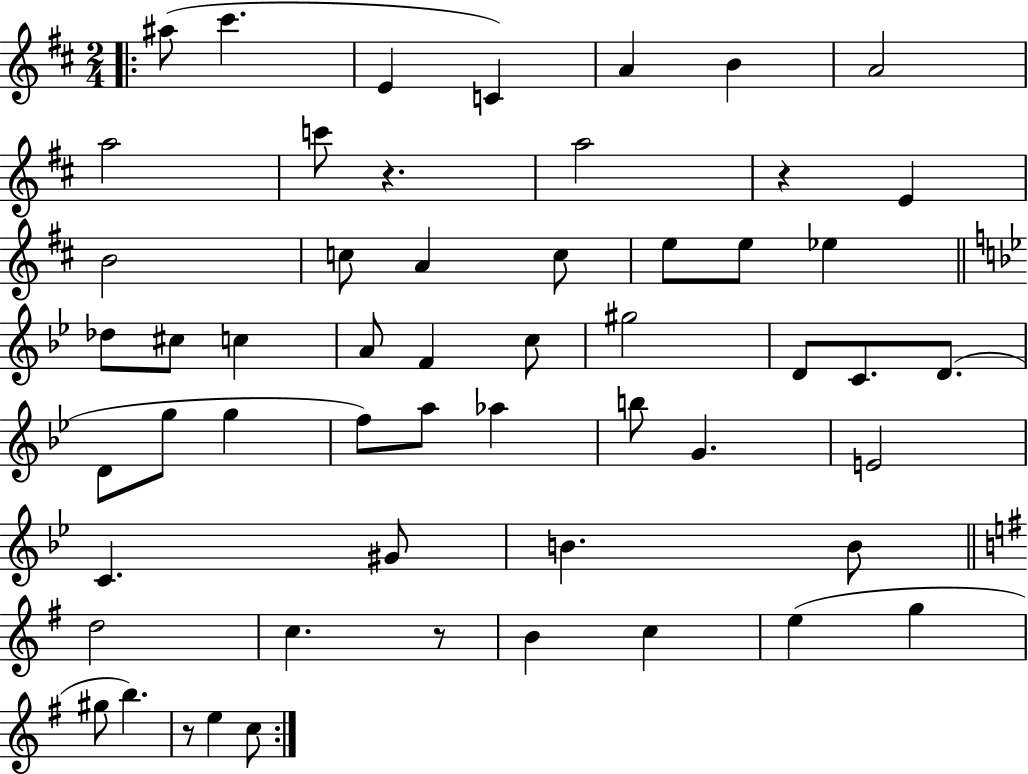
{
  \clef treble
  \numericTimeSignature
  \time 2/4
  \key d \major
  \repeat volta 2 { \bar ".|:" ais''8( cis'''4. | e'4 c'4) | a'4 b'4 | a'2 | \break a''2 | c'''8 r4. | a''2 | r4 e'4 | \break b'2 | c''8 a'4 c''8 | e''8 e''8 ees''4 | \bar "||" \break \key g \minor des''8 cis''8 c''4 | a'8 f'4 c''8 | gis''2 | d'8 c'8. d'8.( | \break d'8 g''8 g''4 | f''8) a''8 aes''4 | b''8 g'4. | e'2 | \break c'4. gis'8 | b'4. b'8 | \bar "||" \break \key e \minor d''2 | c''4. r8 | b'4 c''4 | e''4( g''4 | \break gis''8 b''4.) | r8 e''4 c''8 | }
}